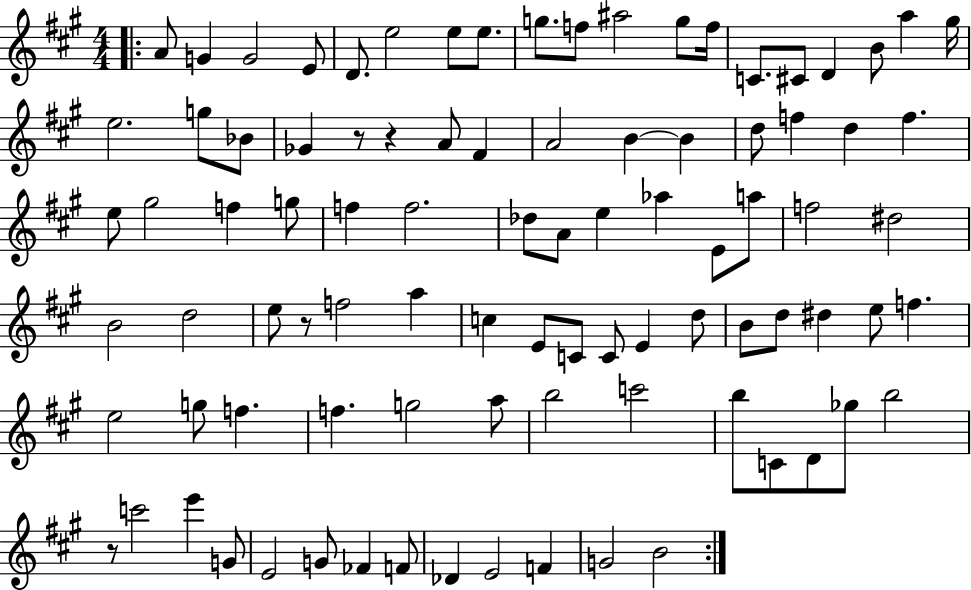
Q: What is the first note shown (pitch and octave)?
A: A4